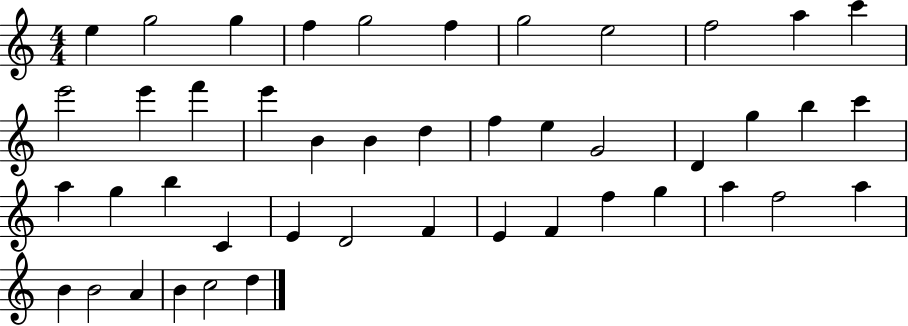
E5/q G5/h G5/q F5/q G5/h F5/q G5/h E5/h F5/h A5/q C6/q E6/h E6/q F6/q E6/q B4/q B4/q D5/q F5/q E5/q G4/h D4/q G5/q B5/q C6/q A5/q G5/q B5/q C4/q E4/q D4/h F4/q E4/q F4/q F5/q G5/q A5/q F5/h A5/q B4/q B4/h A4/q B4/q C5/h D5/q